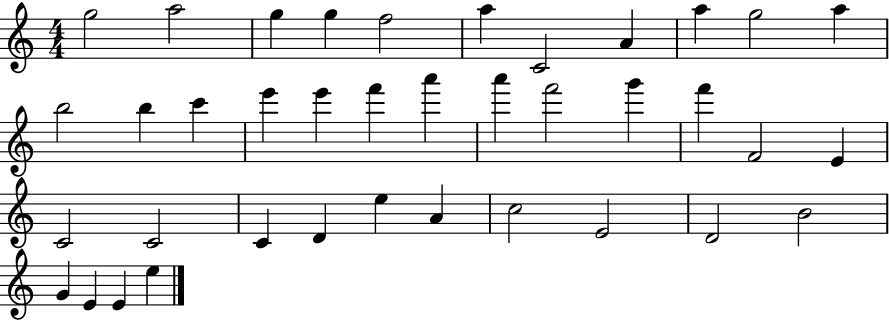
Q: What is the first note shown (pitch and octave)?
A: G5